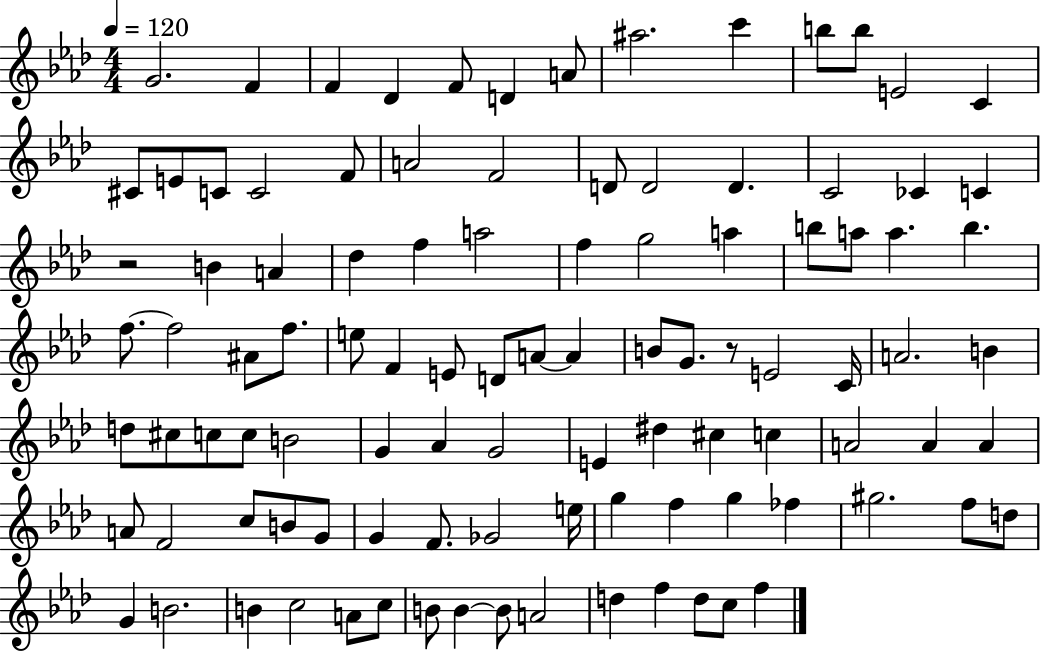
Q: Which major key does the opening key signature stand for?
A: Ab major